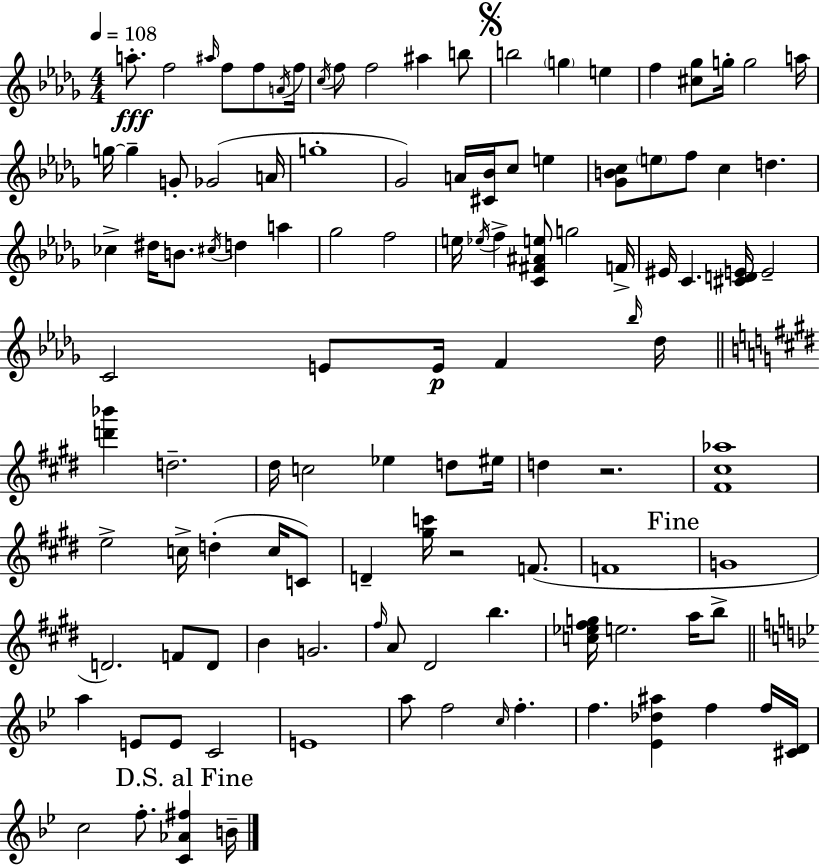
A5/e. F5/h {A#5/s} F5/e F5/e {A4/s} F5/s {C5/s} F5/e F5/h A#5/q B5/e B5/h G5/q E5/q F5/q [C#5,Gb5]/e G5/s G5/h A5/s G5/s G5/q G4/e Gb4/h A4/s G5/w Gb4/h A4/s [C#4,Bb4]/s C5/e E5/q [Gb4,B4,C5]/e E5/e F5/e C5/q D5/q. Cb5/q D#5/s B4/e. {C#5/s} D5/q A5/q Gb5/h F5/h E5/s {Eb5/s} F5/q [C4,F#4,A#4,E5]/e G5/h F4/s E#4/s C4/q. [C#4,D4,E4]/s E4/h C4/h E4/e E4/s F4/q {Bb5/s} Db5/s [D6,Bb6]/q D5/h. D#5/s C5/h Eb5/q D5/e E#5/s D5/q R/h. [F#4,C#5,Ab5]/w E5/h C5/s D5/q C5/s C4/e D4/q [G#5,C6]/s R/h F4/e. F4/w G4/w D4/h. F4/e D4/e B4/q G4/h. {F#5/s} A4/e D#4/h B5/q. [C5,Eb5,F#5,G5]/s E5/h. A5/s B5/e A5/q E4/e E4/e C4/h E4/w A5/e F5/h {C5/s} F5/q. F5/q. [Eb4,Db5,A#5]/q F5/q F5/s [C#4,D4]/s C5/h F5/e. [C4,Ab4,F#5]/q B4/s